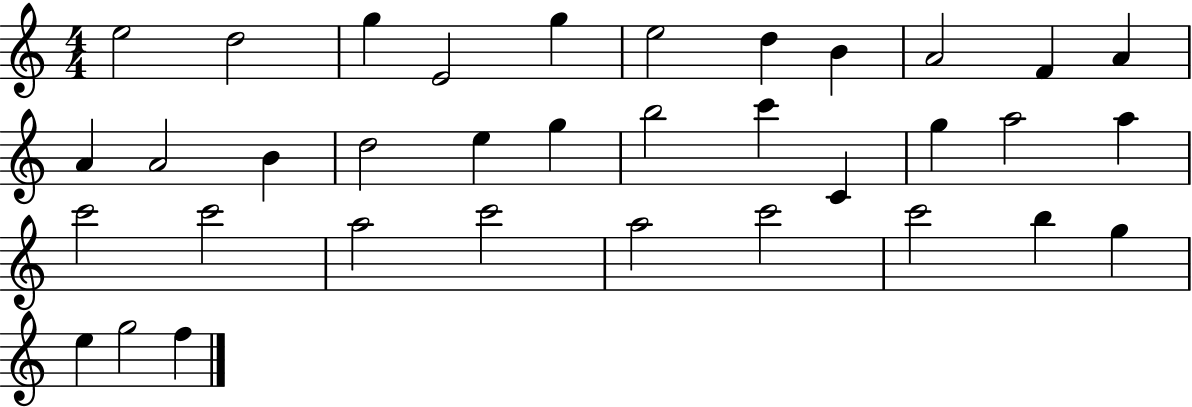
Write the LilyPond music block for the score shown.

{
  \clef treble
  \numericTimeSignature
  \time 4/4
  \key c \major
  e''2 d''2 | g''4 e'2 g''4 | e''2 d''4 b'4 | a'2 f'4 a'4 | \break a'4 a'2 b'4 | d''2 e''4 g''4 | b''2 c'''4 c'4 | g''4 a''2 a''4 | \break c'''2 c'''2 | a''2 c'''2 | a''2 c'''2 | c'''2 b''4 g''4 | \break e''4 g''2 f''4 | \bar "|."
}